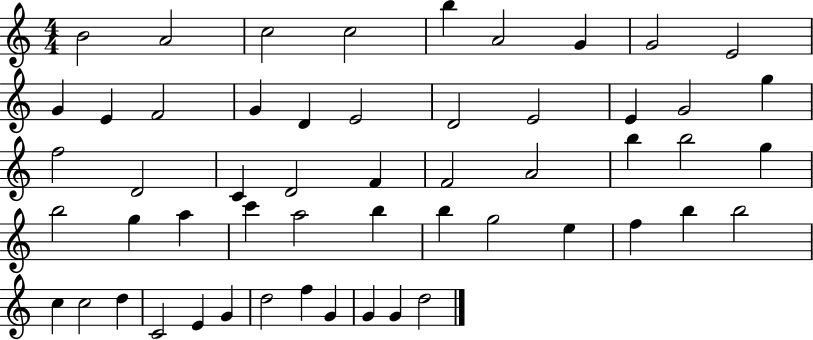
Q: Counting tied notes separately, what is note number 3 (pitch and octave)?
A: C5